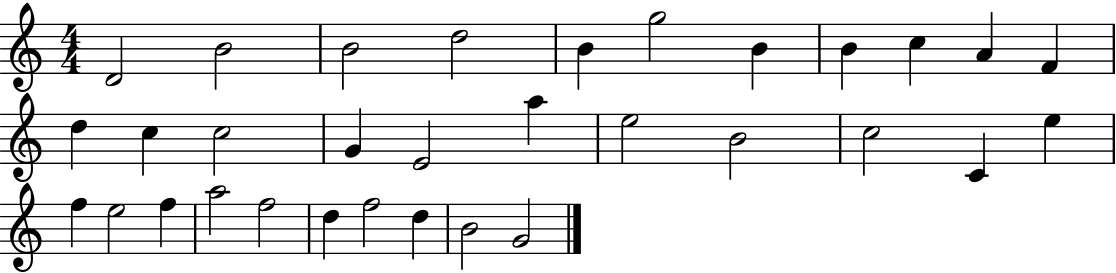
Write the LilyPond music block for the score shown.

{
  \clef treble
  \numericTimeSignature
  \time 4/4
  \key c \major
  d'2 b'2 | b'2 d''2 | b'4 g''2 b'4 | b'4 c''4 a'4 f'4 | \break d''4 c''4 c''2 | g'4 e'2 a''4 | e''2 b'2 | c''2 c'4 e''4 | \break f''4 e''2 f''4 | a''2 f''2 | d''4 f''2 d''4 | b'2 g'2 | \break \bar "|."
}